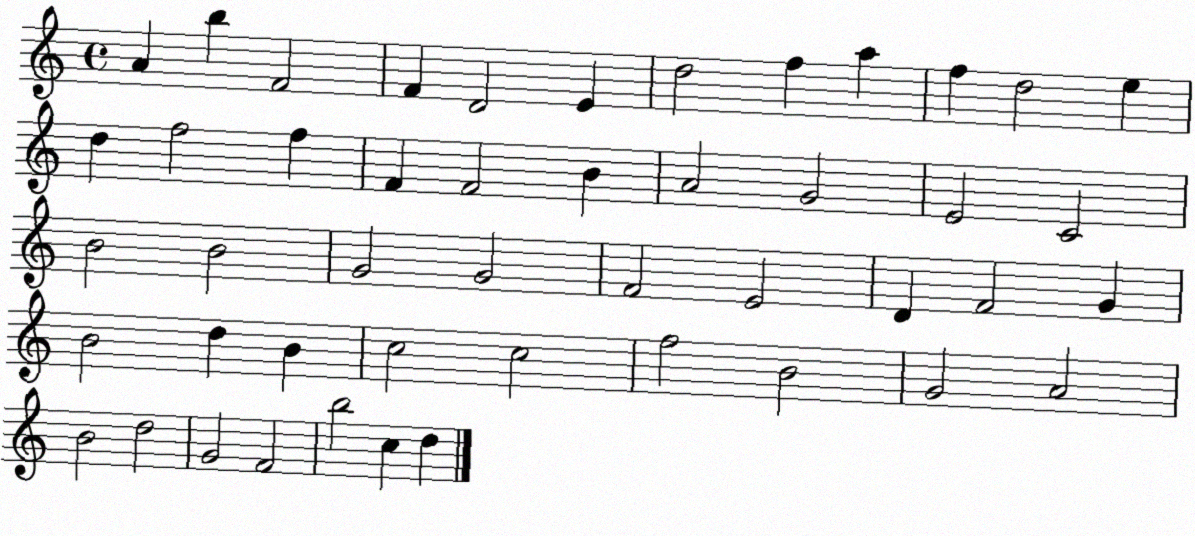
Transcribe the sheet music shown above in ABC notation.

X:1
T:
M:C
L:1/8
K:C
A2 b2 F4 | F2 D4 E2 | d4 f2 a2 | f2 d4 e2 |
d2 f4 f2 | F2 F4 B2 | A4 G4 | E4 C4 |
B4 B4 | G4 G4 | F4 E4 | D2 F4 G2 |
B4 d2 B2 | c4 c4 | f4 B4 | G4 A4 |
B4 d4 | G4 F4 | b4 c2 d2 |]